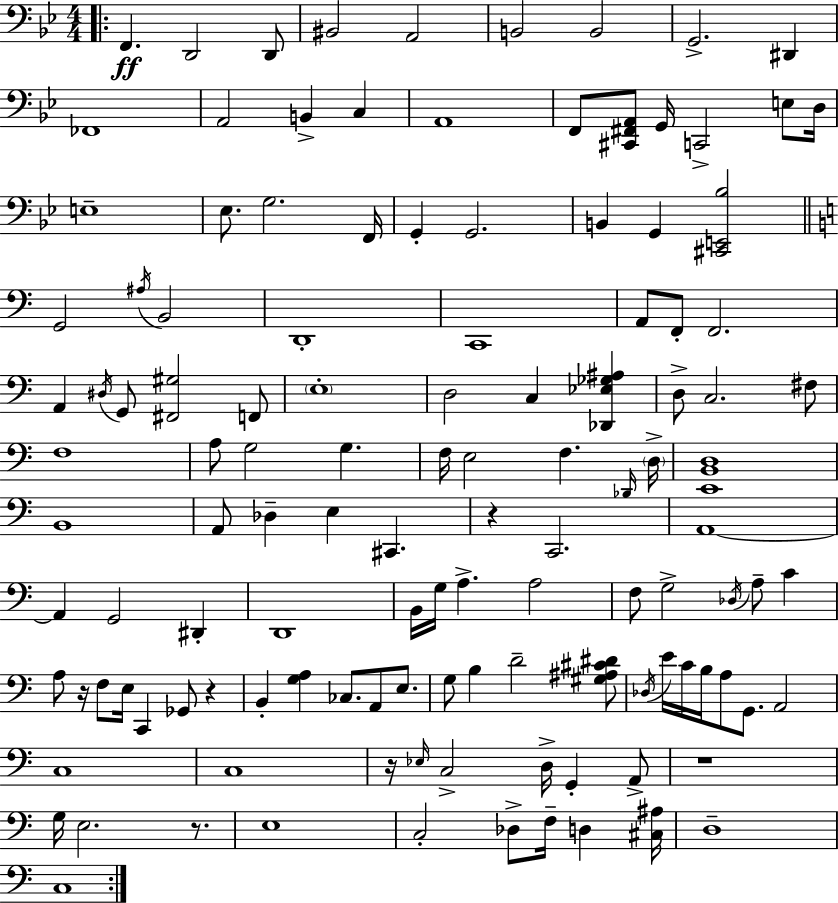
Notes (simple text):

F2/q. D2/h D2/e B#2/h A2/h B2/h B2/h G2/h. D#2/q Fb2/w A2/h B2/q C3/q A2/w F2/e [C#2,F#2,A2]/e G2/s C2/h E3/e D3/s E3/w Eb3/e. G3/h. F2/s G2/q G2/h. B2/q G2/q [C#2,E2,Bb3]/h G2/h {A#3/s} B2/h D2/w C2/w A2/e F2/e F2/h. A2/q {D#3/s} G2/e [F#2,G#3]/h F2/e E3/w D3/h C3/q [Db2,Eb3,Gb3,A#3]/q D3/e C3/h. F#3/e F3/w A3/e G3/h G3/q. F3/s E3/h F3/q. {Db2/s} D3/s [E2,B2,D3]/w B2/w A2/e Db3/q E3/q C#2/q. R/q C2/h. A2/w A2/q G2/h D#2/q D2/w B2/s G3/s A3/q. A3/h F3/e G3/h {Db3/s} A3/e C4/q A3/e R/s F3/e E3/s C2/q Gb2/e R/q B2/q [G3,A3]/q Cb3/e. A2/e E3/e. G3/e B3/q D4/h [G#3,A#3,C#4,D#4]/e {Db3/s} E4/s C4/s B3/s A3/e G2/e. A2/h C3/w C3/w R/s {Eb3/s} C3/h D3/s G2/q A2/e R/w G3/s E3/h. R/e. E3/w C3/h Db3/e F3/s D3/q [C#3,A#3]/s D3/w C3/w